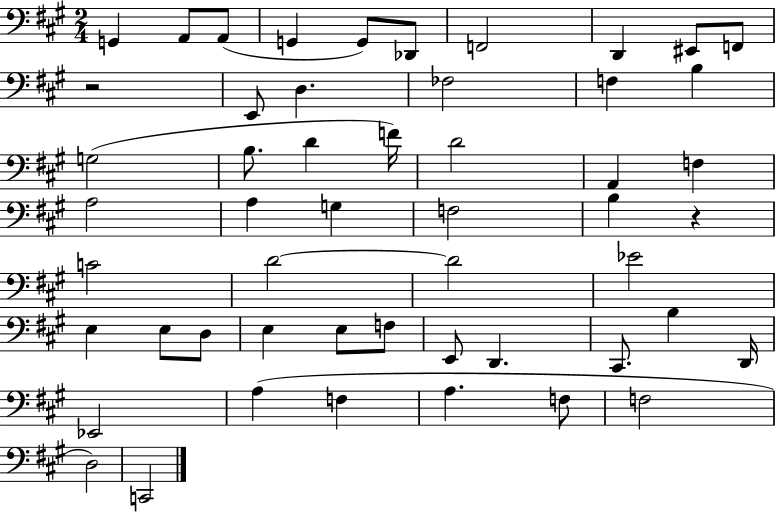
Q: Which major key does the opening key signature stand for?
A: A major